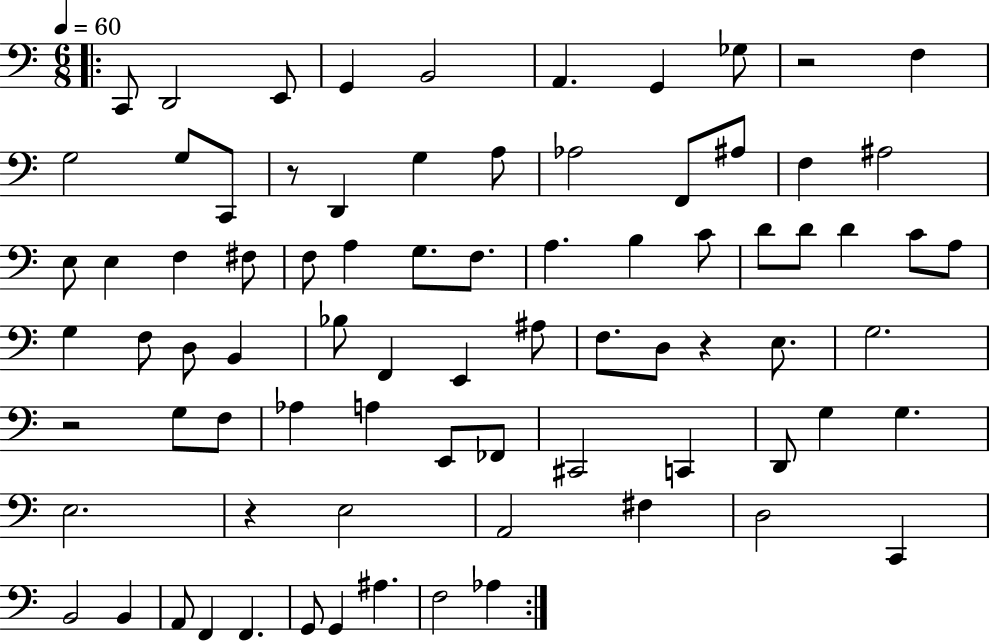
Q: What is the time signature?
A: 6/8